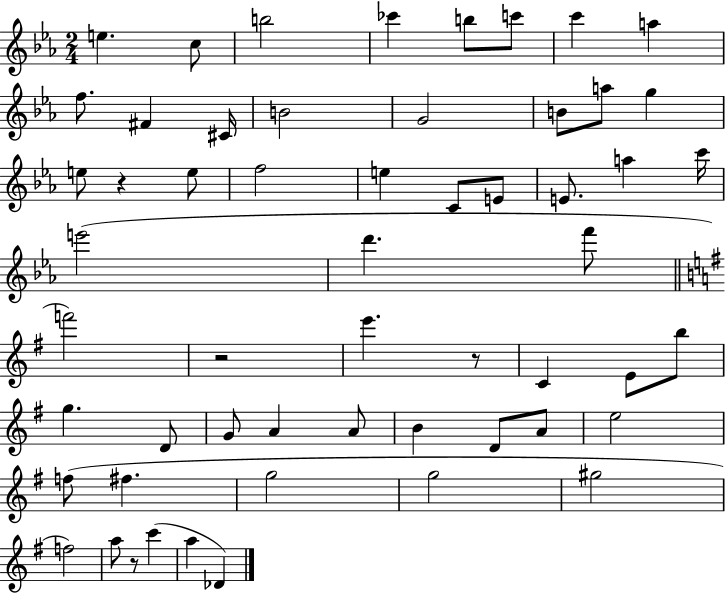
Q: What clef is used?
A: treble